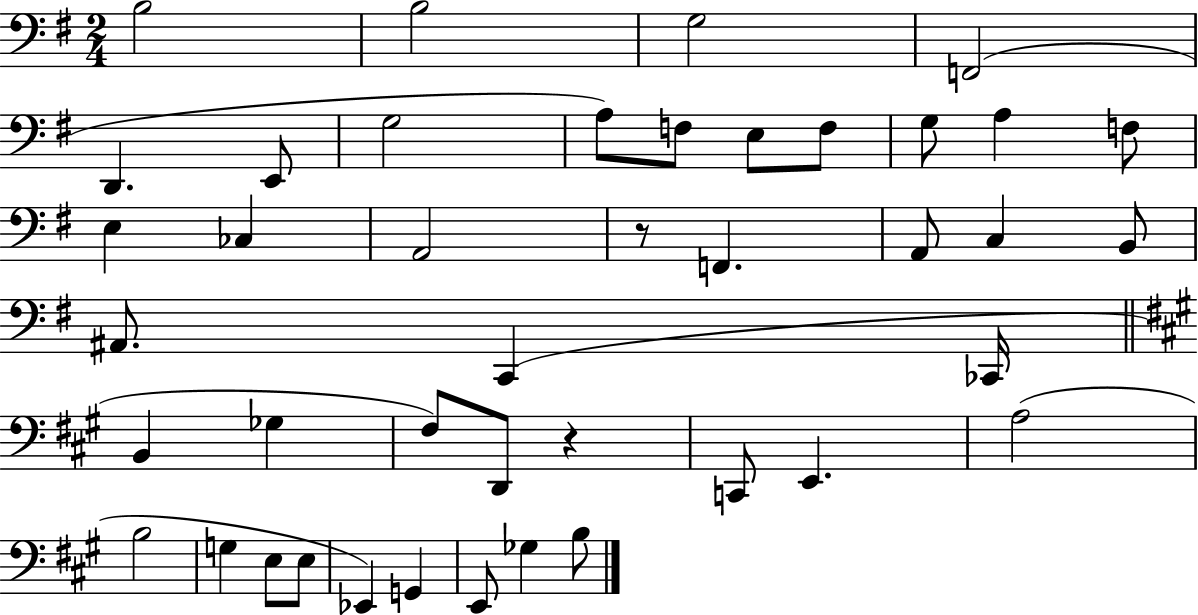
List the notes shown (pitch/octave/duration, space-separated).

B3/h B3/h G3/h F2/h D2/q. E2/e G3/h A3/e F3/e E3/e F3/e G3/e A3/q F3/e E3/q Cb3/q A2/h R/e F2/q. A2/e C3/q B2/e A#2/e. C2/q Cb2/s B2/q Gb3/q F#3/e D2/e R/q C2/e E2/q. A3/h B3/h G3/q E3/e E3/e Eb2/q G2/q E2/e Gb3/q B3/e